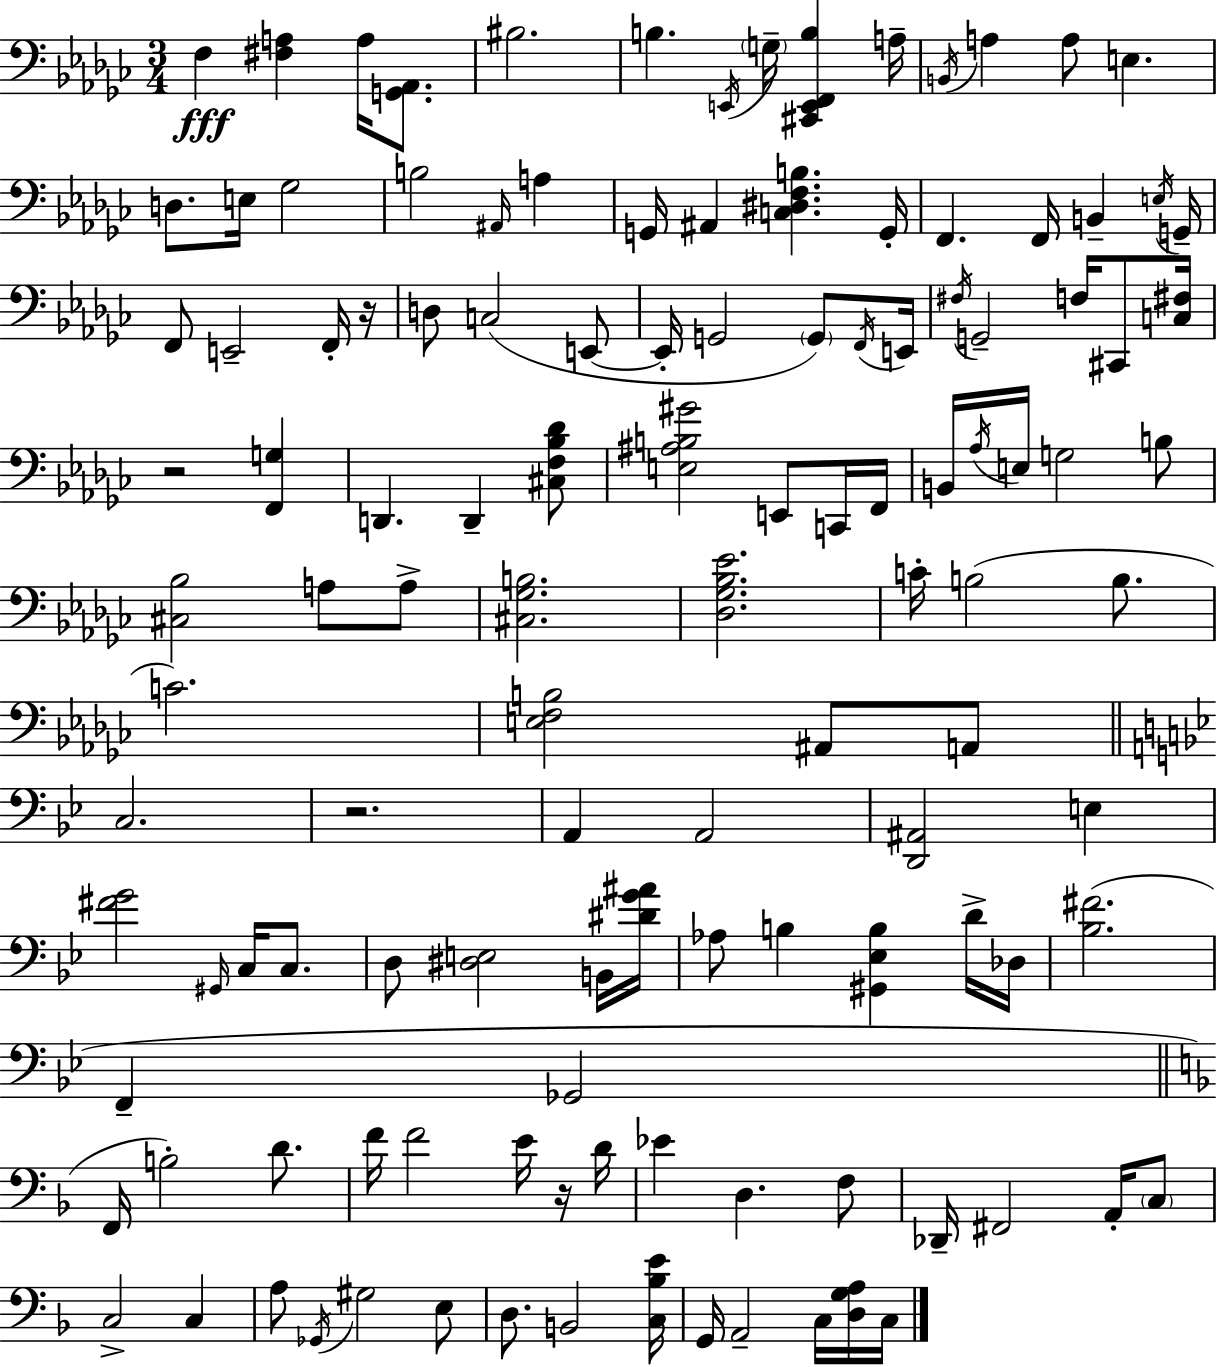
F3/q [F#3,A3]/q A3/s [G2,Ab2]/e. B#3/h. B3/q. {E2/s} G3/s [C#2,E2,F2,B3]/q A3/s {B2/s} A3/q A3/e E3/q. D3/e. E3/s Gb3/h B3/h {A#2/s} A3/q G2/s A#2/q [C3,D#3,F3,B3]/q. G2/s F2/q. F2/s B2/q {E3/s} G2/s F2/e E2/h F2/s R/s D3/e C3/h E2/e E2/s G2/h G2/e {F2/s} E2/s {F#3/s} G2/h F3/s C#2/e [C3,F#3]/s R/h [F2,G3]/q D2/q. D2/q [C#3,F3,Bb3,Db4]/e [E3,A#3,B3,G#4]/h E2/e C2/s F2/s B2/s {Ab3/s} E3/s G3/h B3/e [C#3,Bb3]/h A3/e A3/e [C#3,Gb3,B3]/h. [Db3,Gb3,Bb3,Eb4]/h. C4/s B3/h B3/e. C4/h. [E3,F3,B3]/h A#2/e A2/e C3/h. R/h. A2/q A2/h [D2,A#2]/h E3/q [F#4,G4]/h {G#2/s} C3/s C3/e. D3/e [D#3,E3]/h B2/s [D#4,G4,A#4]/s Ab3/e B3/q [G#2,Eb3,B3]/q D4/s Db3/s [Bb3,F#4]/h. F2/q Gb2/h F2/s B3/h D4/e. F4/s F4/h E4/s R/s D4/s Eb4/q D3/q. F3/e Db2/s F#2/h A2/s C3/e C3/h C3/q A3/e {Gb2/s} G#3/h E3/e D3/e. B2/h [C3,Bb3,E4]/s G2/s A2/h C3/s [D3,G3,A3]/s C3/s